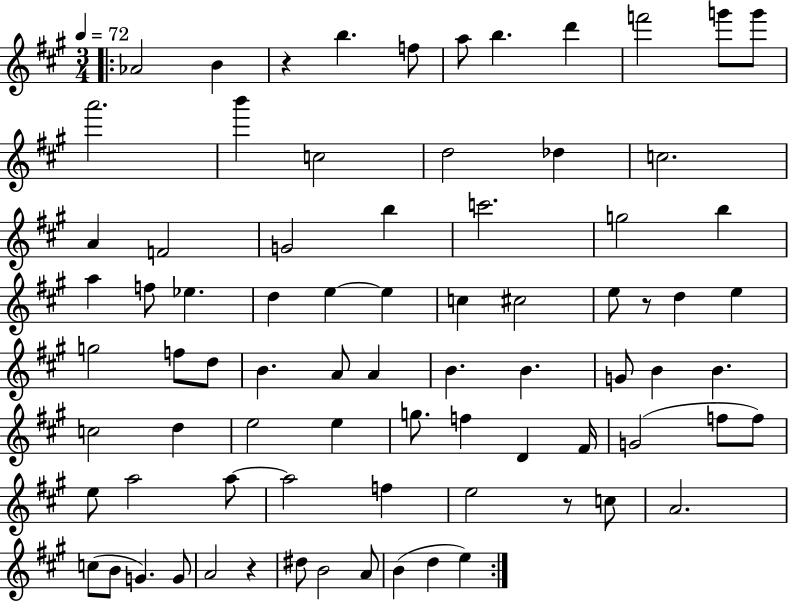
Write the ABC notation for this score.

X:1
T:
M:3/4
L:1/8
Q:1/4=72
K:A
|: _A4 B2 | z2 b3 =f | a b3 d'2 | =f'4 =g' =g' |
a'6 | b'2 =c4 | d4 _d2 | =c6 |
A2 =F4 | =G4 b2 | =c'6 | =g4 b2 |
a2 =f _e3 | d2 e2- e2 | =c2 ^c4 | e z d2 e2 |
=g4 =f d | B3 A A2 | B3 B3 | =G B2 B3 |
=c4 d2 | e4 e2 | =g3/2 =f2 D2 ^F/2 | (=G4 =f =f) |
e a4 a- | a4 =f2 | e4 z =c | A6 |
(=c B =G3) =G | A4 z2 | ^d B4 A | (B2 d2 e2) :|